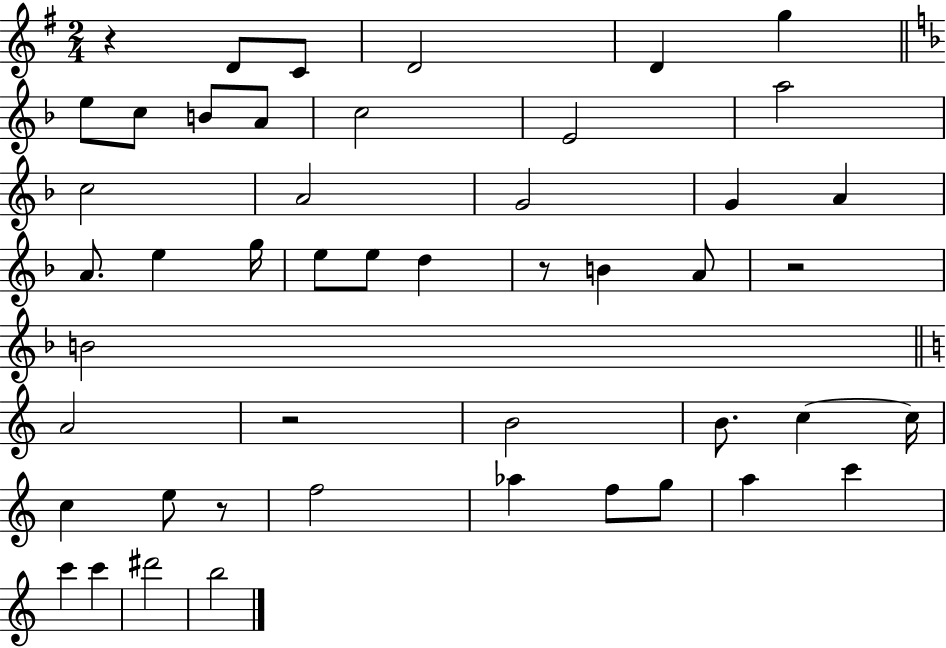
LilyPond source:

{
  \clef treble
  \numericTimeSignature
  \time 2/4
  \key g \major
  r4 d'8 c'8 | d'2 | d'4 g''4 | \bar "||" \break \key f \major e''8 c''8 b'8 a'8 | c''2 | e'2 | a''2 | \break c''2 | a'2 | g'2 | g'4 a'4 | \break a'8. e''4 g''16 | e''8 e''8 d''4 | r8 b'4 a'8 | r2 | \break b'2 | \bar "||" \break \key c \major a'2 | r2 | b'2 | b'8. c''4~ c''16 | \break c''4 e''8 r8 | f''2 | aes''4 f''8 g''8 | a''4 c'''4 | \break c'''4 c'''4 | dis'''2 | b''2 | \bar "|."
}